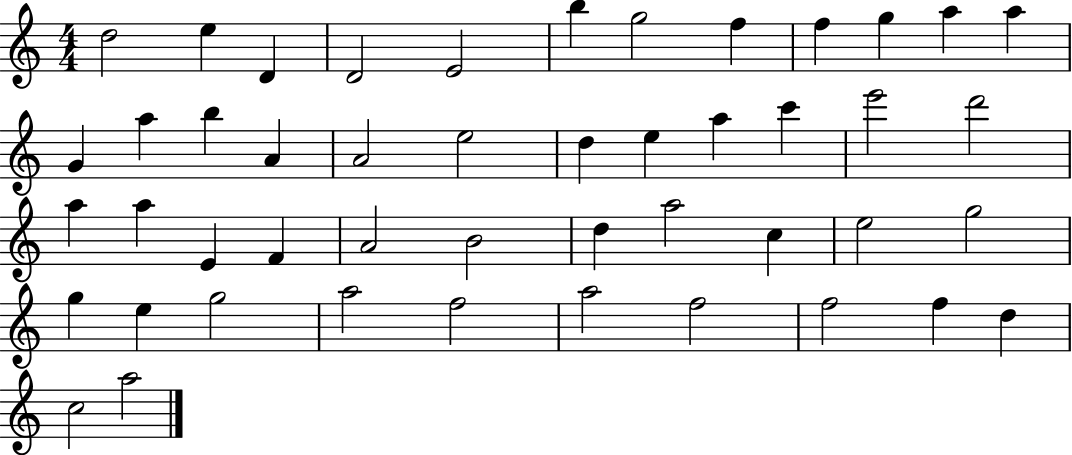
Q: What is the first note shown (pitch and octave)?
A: D5